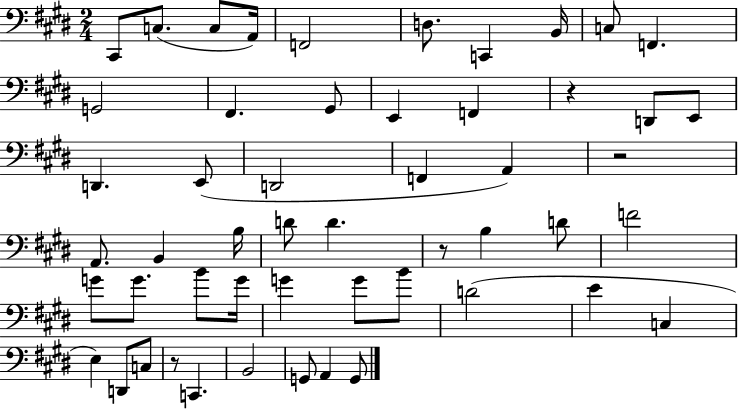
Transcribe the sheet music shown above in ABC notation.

X:1
T:
M:2/4
L:1/8
K:E clef=bass
C,, (=C,3/2 =C, A,,/2) | =F,,4 | =D,3/2 =C,,2 B,,/2 | =C, =F,,3 |
=G,,4 | F,,3 G,, | E,,2 =F,,2 | z2 =D,, E,, |
=D,,3 (E,, | =D,,4 | =F,,2 A,,2) | z4 |
A,,3/2 B,,2 B,/2 | =D =D3 | z B,2 =D | =F4 |
=G =G3/2 B =G/2 | =G2 =G B | (=D4 | E2 =C,2 |
E,2) =D,, =C, | z =C,,3 | B,,4 | =G,, A,,2 =G,, |]